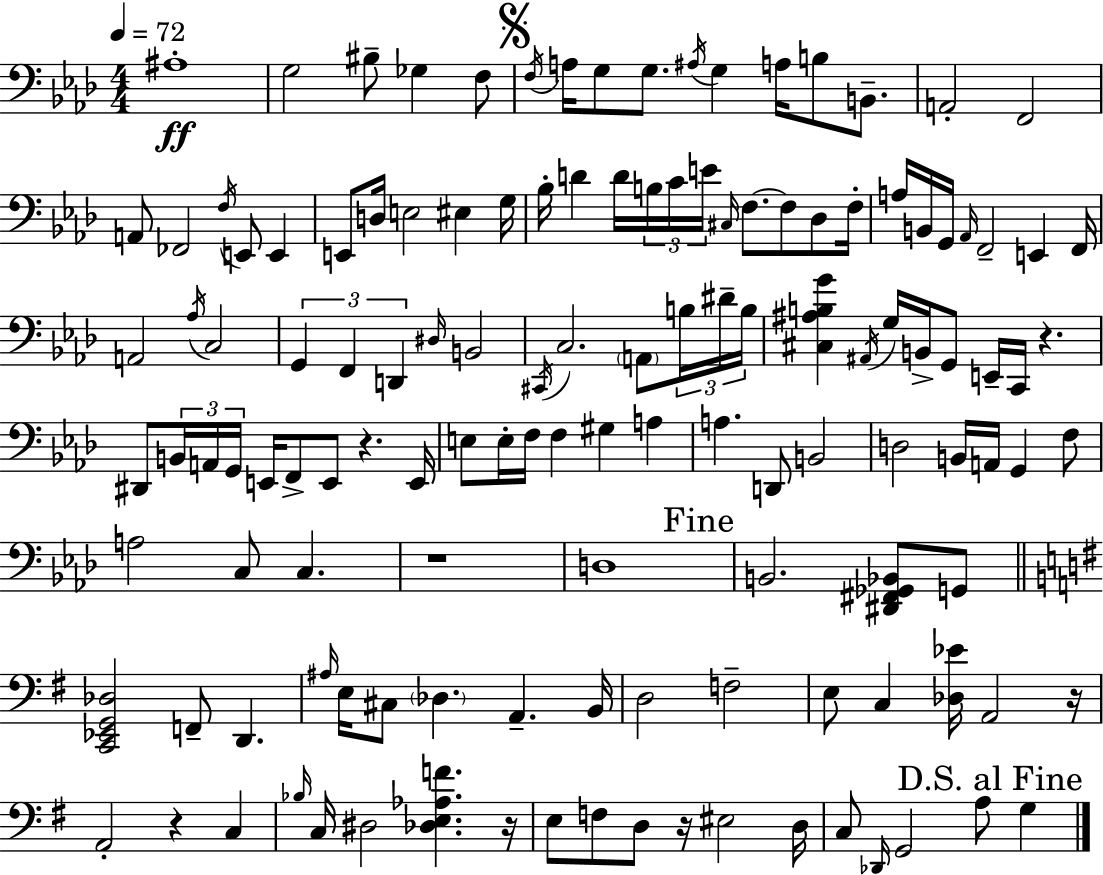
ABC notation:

X:1
T:
M:4/4
L:1/8
Q:1/4=72
K:Fm clef=bass
!ff!.^A,8 | G,4 !tenuto!^B, _G,2 F, !segno!| {/F,/2} =A,/2 G, G,3/2 {/^A,/2} G,2 =A,/2 =B, !tenuto!=B,,3/2 | .=A,,4 F,,4 |
=A,, _F,,4 {/=F,/2} =E,, =E,,2 | =E,, =D,/2 =E,4 ^E,2 G,/2 | .B,/2 =D2 =D/2 (3=B,/2 C/2 =E/2 {^C,/2} F,3/2- F, _D, .F,/2 | =A,/2 =B,,/2 G,,/2 {_A,,/2} !tenuto!F,,4 =E,,2 F,,/2 |
=A,,4 {/_A,/2} C,4 | (3G,,2 F,,2 =D,,2 {^D,/2} =B,,4 | {/^C,,/2} =C,6 =A,, (3=B,/2 !tenuto!^D/2 =B,/2 | [^C,^A,=B,G]2 {/^A,,/2} G,/2 !accent!=B,,/2 G,, !tenuto!=E,,/2 =C,,/2 z3 |
^D,, (3=B,,/2 =A,,/2 G,,/2 =E,,/2 !accent!F,, =E,, z3 =E,,/2 | =E, .=E,/2 F,/2 F,2 ^G,2 =A,2 | =A,3 =D,, =B,,4 | =D,4 =B,,/2 =A,,/2 G,,2 F, |
=A,4 C, C,3 | z8 | =D,8 "^Fine"| =B,,6 [^D,,^F,,_G,,_B,,] =G,, ||
K:G clef=bass
[C,,_E,,G,,_D,]4 !tenuto!=F,, =D,,3 | {^A,/2} E,/2 ^C, _D,3 !tenuto!=A,,3 B,,/2 | D,4 !tenuto!=F,4 | E, C,2 [_D,_E]/2 A,,4 z/2 |
.A,,4 z2 C,2 | {_B,/2} C,/2 ^D,4 [_D,E,_A,=F]3 z/2 | E, =F, D, z/2 ^E,4 D,/2 | C, {_D,,/2} G,,4 A, G,2 "^D.S. al Fine"|]